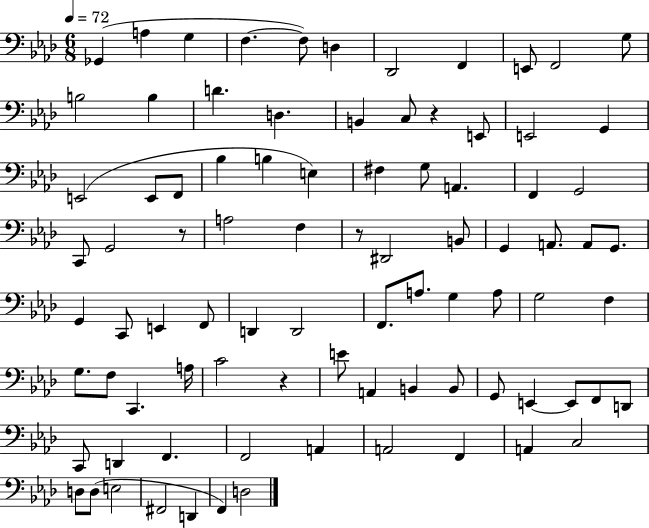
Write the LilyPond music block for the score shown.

{
  \clef bass
  \numericTimeSignature
  \time 6/8
  \key aes \major
  \tempo 4 = 72
  ges,4( a4 g4 | f4.~ f8) d4 | des,2 f,4 | e,8 f,2 g8 | \break b2 b4 | d'4. d4. | b,4 c8 r4 e,8 | e,2 g,4 | \break e,2( e,8 f,8 | bes4 b4 e4) | fis4 g8 a,4. | f,4 g,2 | \break c,8 g,2 r8 | a2 f4 | r8 dis,2 b,8 | g,4 a,8. a,8 g,8. | \break g,4 c,8 e,4 f,8 | d,4 d,2 | f,8. a8. g4 a8 | g2 f4 | \break g8. f8 c,4. a16 | c'2 r4 | e'8 a,4 b,4 b,8 | g,8 e,4~ e,8 f,8 d,8 | \break c,8 d,4 f,4. | f,2 a,4 | a,2 f,4 | a,4 c2 | \break d8 d8( e2 | fis,2 d,4 | f,4) d2 | \bar "|."
}